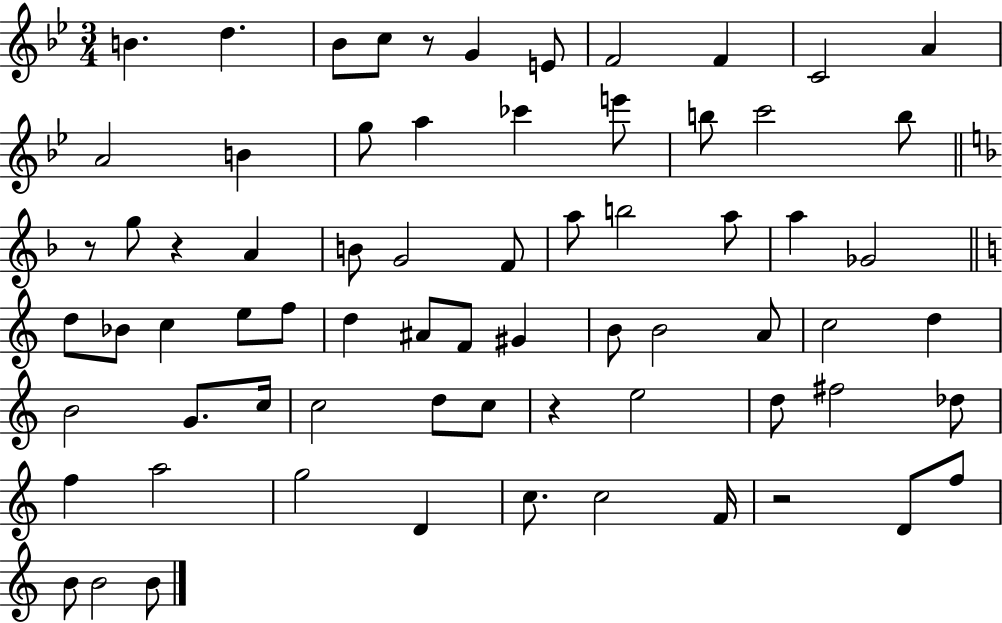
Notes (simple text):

B4/q. D5/q. Bb4/e C5/e R/e G4/q E4/e F4/h F4/q C4/h A4/q A4/h B4/q G5/e A5/q Cb6/q E6/e B5/e C6/h B5/e R/e G5/e R/q A4/q B4/e G4/h F4/e A5/e B5/h A5/e A5/q Gb4/h D5/e Bb4/e C5/q E5/e F5/e D5/q A#4/e F4/e G#4/q B4/e B4/h A4/e C5/h D5/q B4/h G4/e. C5/s C5/h D5/e C5/e R/q E5/h D5/e F#5/h Db5/e F5/q A5/h G5/h D4/q C5/e. C5/h F4/s R/h D4/e F5/e B4/e B4/h B4/e